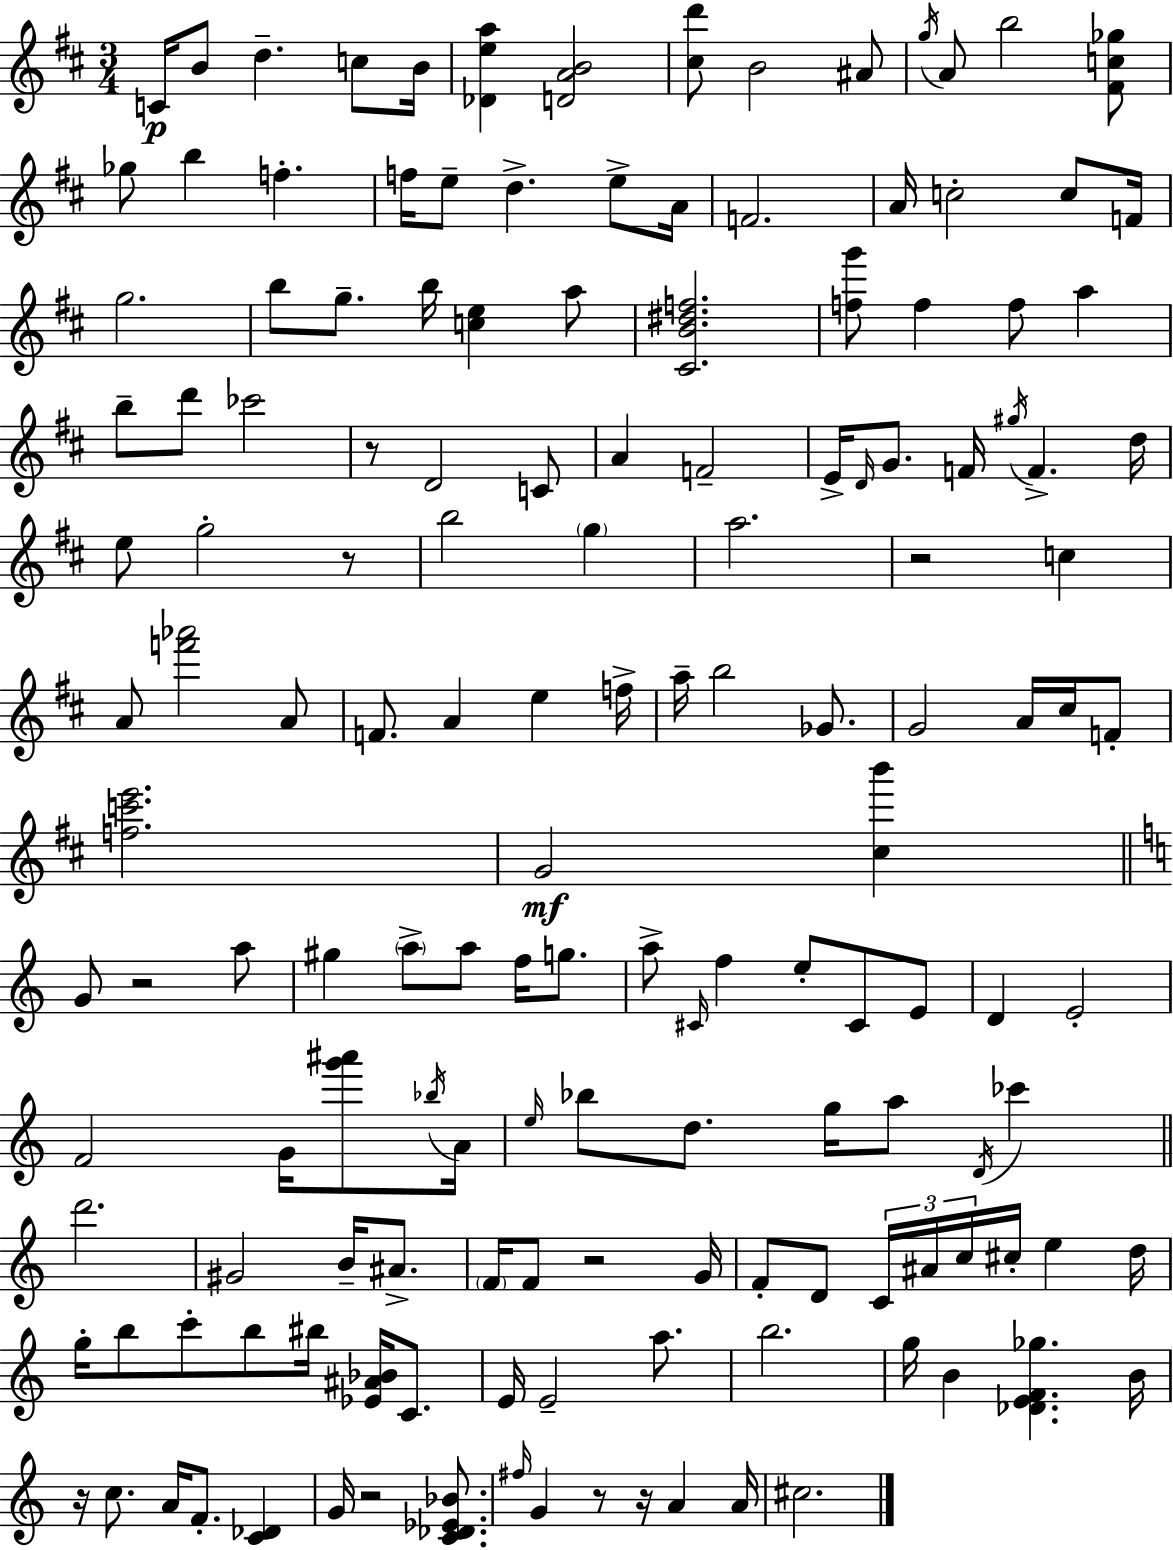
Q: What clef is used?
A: treble